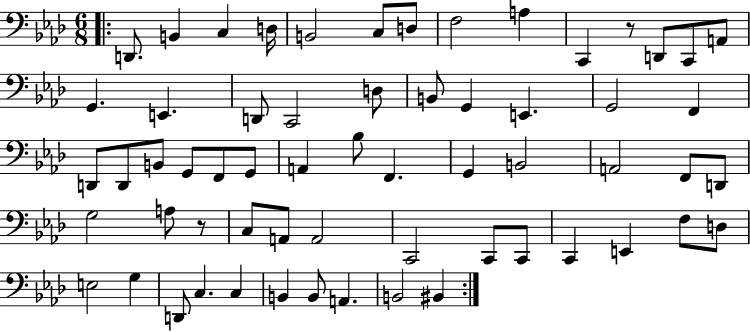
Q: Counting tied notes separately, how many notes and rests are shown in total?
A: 61